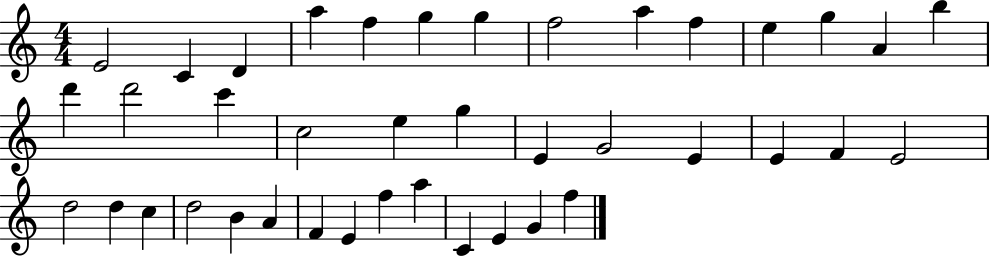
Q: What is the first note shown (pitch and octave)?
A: E4